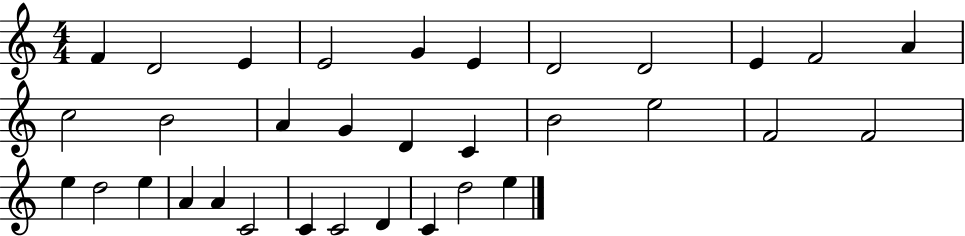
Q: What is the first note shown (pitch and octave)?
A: F4